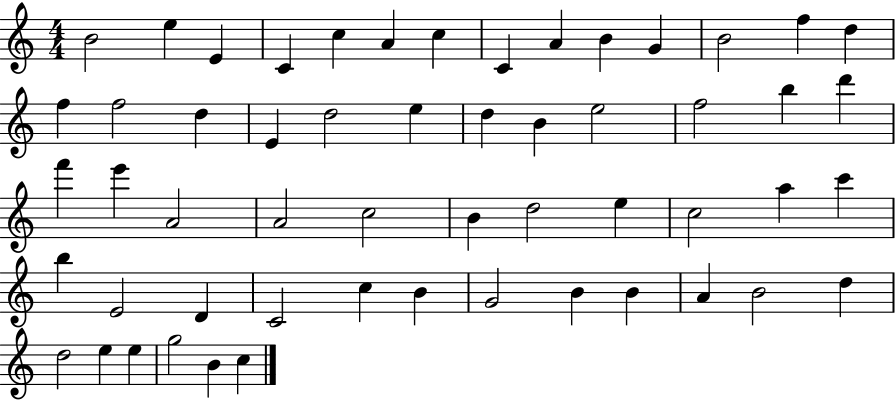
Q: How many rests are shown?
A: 0